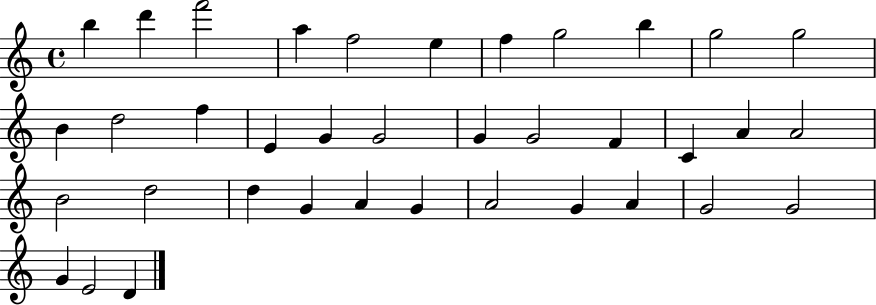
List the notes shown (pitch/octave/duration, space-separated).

B5/q D6/q F6/h A5/q F5/h E5/q F5/q G5/h B5/q G5/h G5/h B4/q D5/h F5/q E4/q G4/q G4/h G4/q G4/h F4/q C4/q A4/q A4/h B4/h D5/h D5/q G4/q A4/q G4/q A4/h G4/q A4/q G4/h G4/h G4/q E4/h D4/q